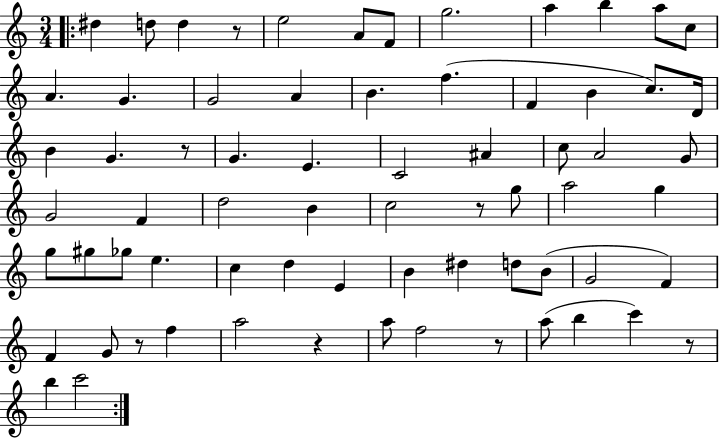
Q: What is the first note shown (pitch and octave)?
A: D#5